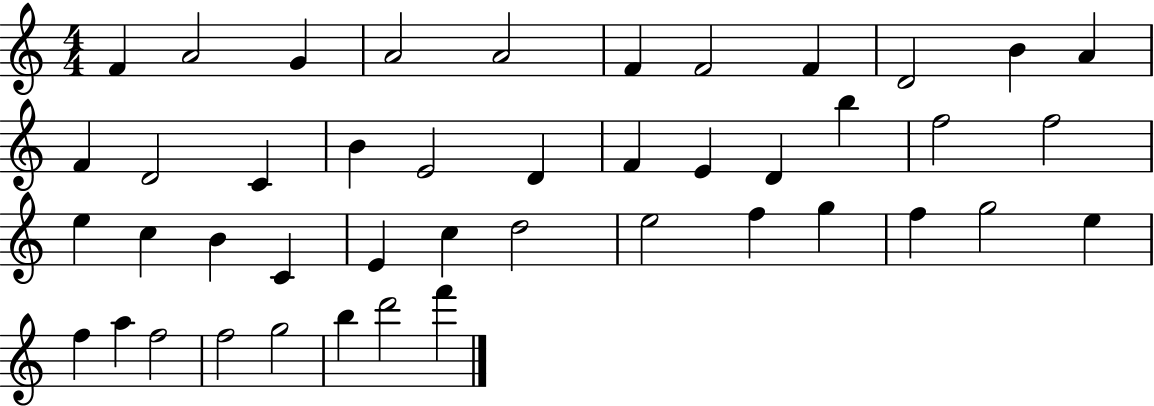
X:1
T:
M:4/4
L:1/8
K:C
F2 A4 G2 | A4 A4 | F2 F4 F2 | D4 B2 A2 |
F2 D4 C2 | B2 E4 D2 | F2 E2 D2 b2 | f4 f4 |
e2 c2 B2 C2 | E2 c2 d4 | e4 f2 g2 | f2 g4 e2 |
f2 a2 f4 | f4 g4 | b2 d'4 f'2 |]